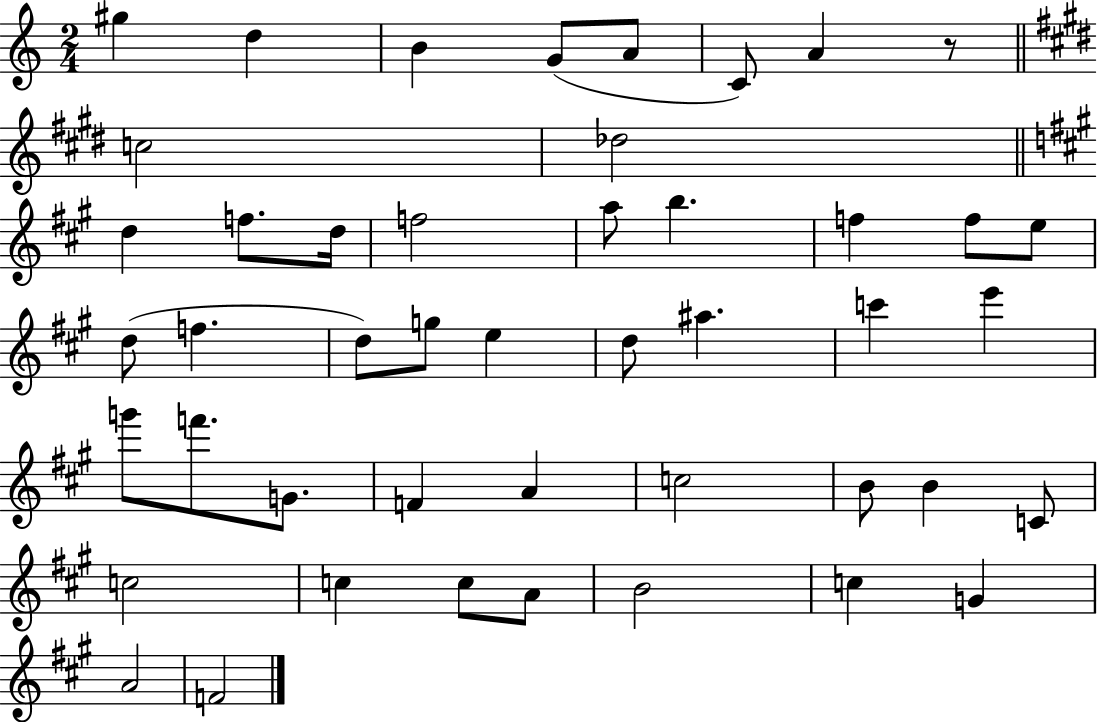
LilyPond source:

{
  \clef treble
  \numericTimeSignature
  \time 2/4
  \key c \major
  gis''4 d''4 | b'4 g'8( a'8 | c'8) a'4 r8 | \bar "||" \break \key e \major c''2 | des''2 | \bar "||" \break \key a \major d''4 f''8. d''16 | f''2 | a''8 b''4. | f''4 f''8 e''8 | \break d''8( f''4. | d''8) g''8 e''4 | d''8 ais''4. | c'''4 e'''4 | \break g'''8 f'''8. g'8. | f'4 a'4 | c''2 | b'8 b'4 c'8 | \break c''2 | c''4 c''8 a'8 | b'2 | c''4 g'4 | \break a'2 | f'2 | \bar "|."
}